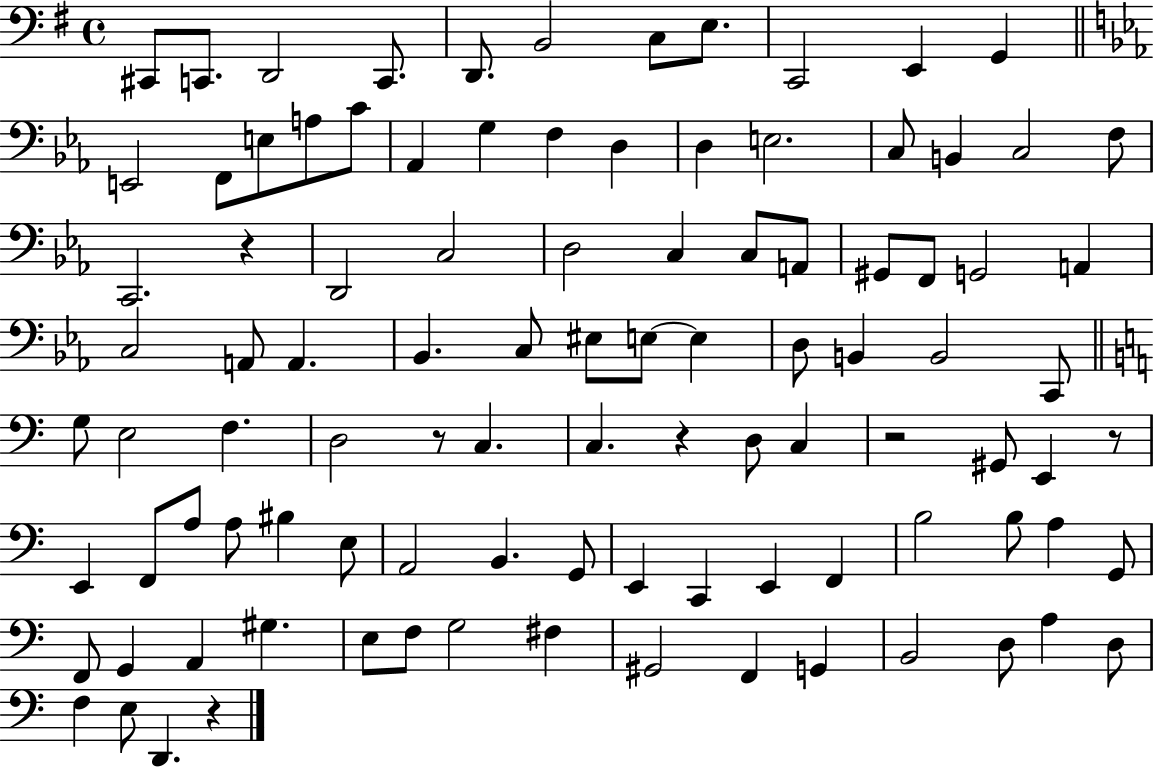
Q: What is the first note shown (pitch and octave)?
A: C#2